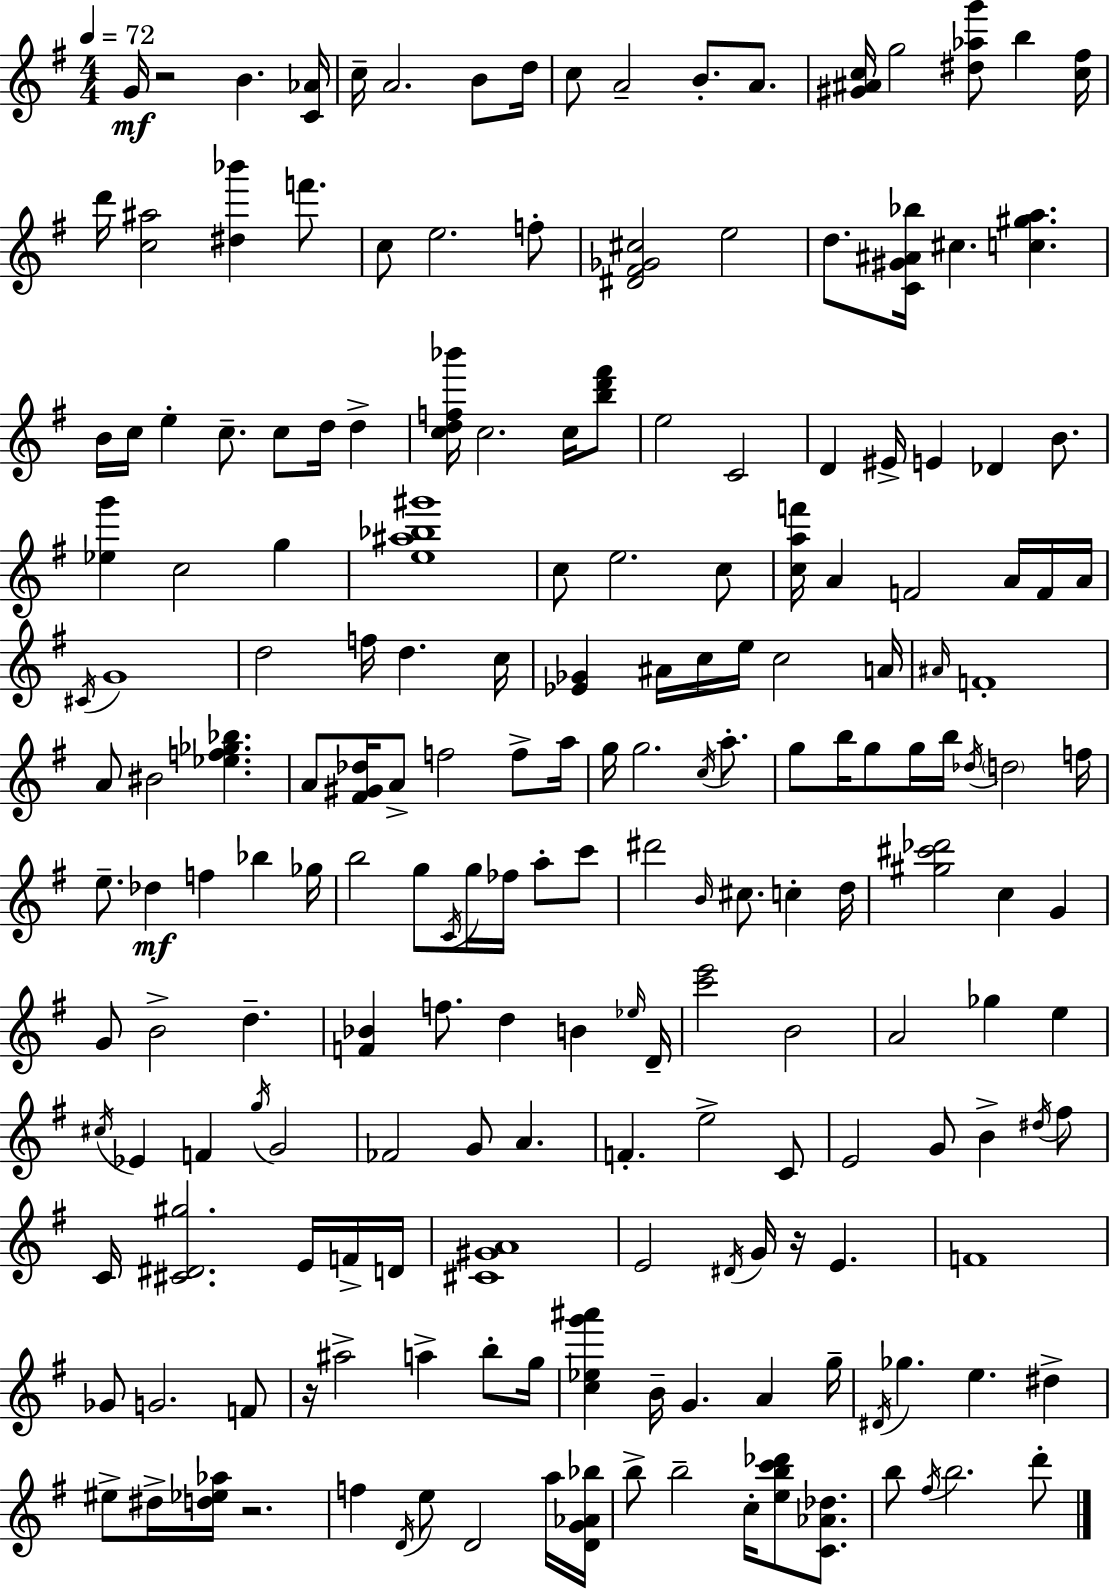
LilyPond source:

{
  \clef treble
  \numericTimeSignature
  \time 4/4
  \key e \minor
  \tempo 4 = 72
  g'16\mf r2 b'4. <c' aes'>16 | c''16-- a'2. b'8 d''16 | c''8 a'2-- b'8.-. a'8. | <gis' ais' c''>16 g''2 <dis'' aes'' g'''>8 b''4 <c'' fis''>16 | \break d'''16 <c'' ais''>2 <dis'' bes'''>4 f'''8. | c''8 e''2. f''8-. | <dis' fis' ges' cis''>2 e''2 | d''8. <c' gis' ais' bes''>16 cis''4. <c'' gis'' a''>4. | \break b'16 c''16 e''4-. c''8.-- c''8 d''16 d''4-> | <c'' d'' f'' bes'''>16 c''2. c''16 <b'' d''' fis'''>8 | e''2 c'2 | d'4 eis'16-> e'4 des'4 b'8. | \break <ees'' g'''>4 c''2 g''4 | <e'' ais'' bes'' gis'''>1 | c''8 e''2. c''8 | <c'' a'' f'''>16 a'4 f'2 a'16 f'16 a'16 | \break \acciaccatura { cis'16 } g'1 | d''2 f''16 d''4. c''16 | <ees' ges'>4 ais'16 c''16 e''16 c''2 a'16 | \grace { ais'16 } f'1-. | \break a'8 bis'2 <ees'' f'' ges'' bes''>4. | a'8 <fis' gis' des''>16 a'8-> f''2 f''8-> a''16 | g''16 g''2. \acciaccatura { c''16 } a''8.-. | g''8 b''16 g''8 g''16 b''16 \acciaccatura { des''16 } \parenthesize d''2 f''16 | \break e''8.-- des''4\mf f''4 bes''4 ges''16 | b''2 g''8 \acciaccatura { c'16 } g''16 fes''16 a''8-. c'''8 | dis'''2 \grace { b'16 } cis''8. c''4-. d''16 | <gis'' cis''' des'''>2 c''4 g'4 | \break g'8 b'2-> d''4.-- | <f' bes'>4 f''8. d''4 b'4 \grace { ees''16 } d'16-- | <c''' e'''>2 b'2 | a'2 ges''4 e''4 | \break \acciaccatura { cis''16 } ees'4 f'4 \acciaccatura { g''16 } g'2 | fes'2 g'8 a'4. | f'4.-. e''2-> c'8 | e'2 g'8 b'4-> \acciaccatura { dis''16 } fis''8 | \break c'16 <cis' dis' gis''>2. e'16 f'16-> d'16 | <cis' gis' a'>1 | e'2 \acciaccatura { dis'16 } g'16 r16 e'4. | f'1 | \break ges'8 g'2. f'8 | r16 ais''2-> a''4-> b''8-. g''16 | <c'' ees'' g''' ais'''>4 b'16-- g'4. a'4 g''16-- | \acciaccatura { dis'16 } ges''4. e''4. dis''4-> | \break eis''8-> dis''16-> <d'' ees'' aes''>16 r2. | f''4 \acciaccatura { d'16 } e''8 d'2 a''16 <d' g' aes' bes''>16 | b''8-> b''2-- c''16-. <e'' b'' c''' des'''>8 <c' aes' des''>8. | b''8 \acciaccatura { fis''16 } b''2. d'''8-. | \break \bar "|."
}